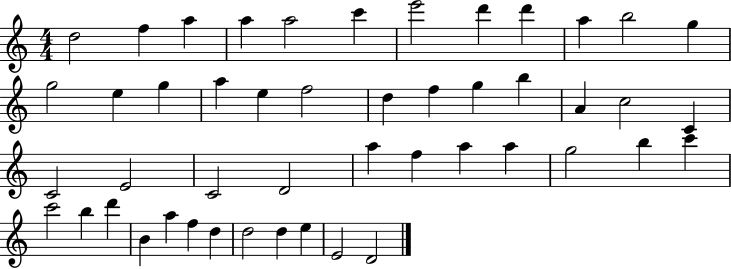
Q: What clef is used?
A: treble